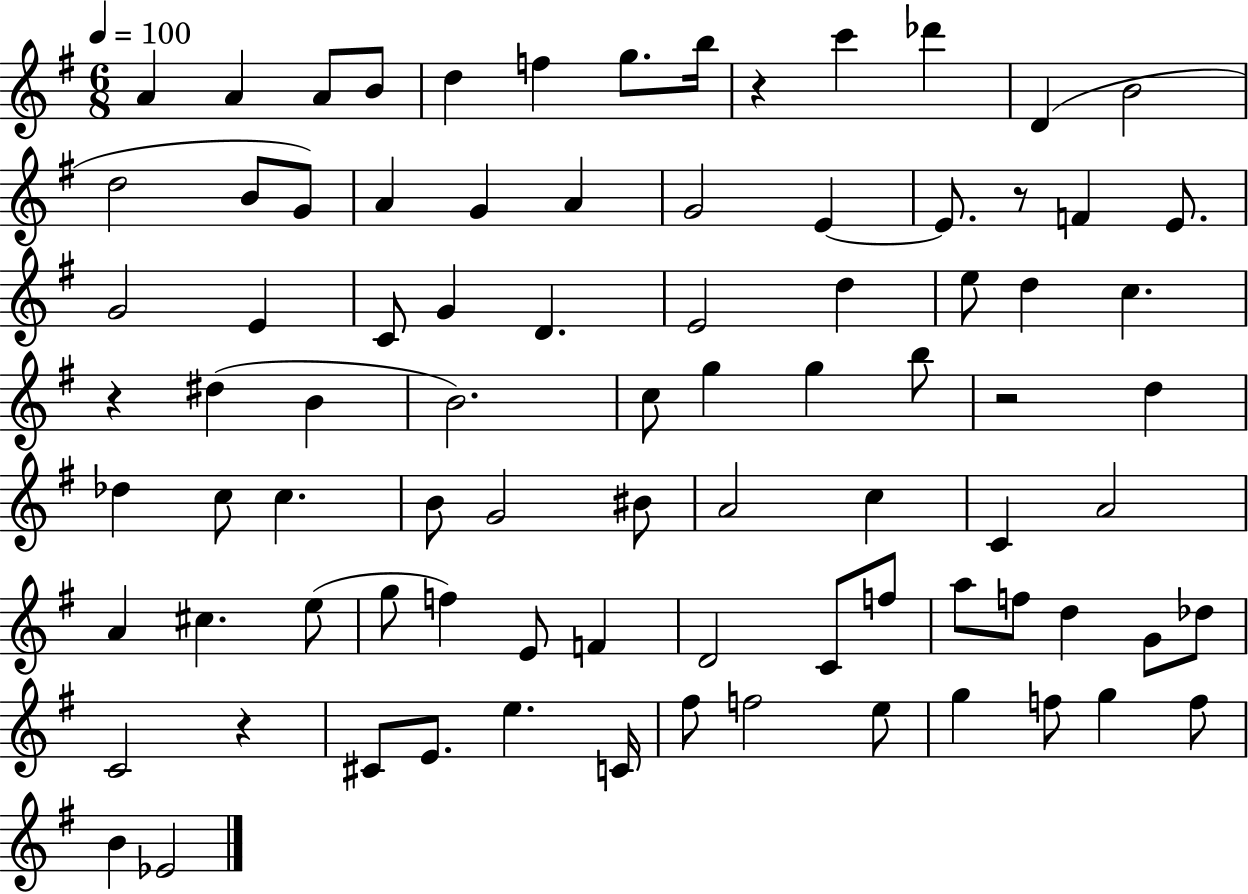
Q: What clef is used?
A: treble